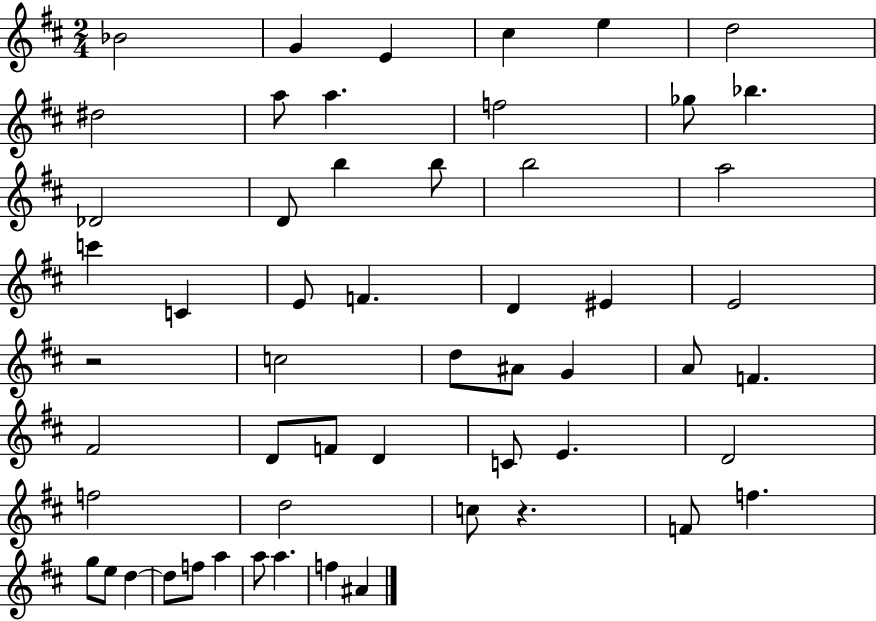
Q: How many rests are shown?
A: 2